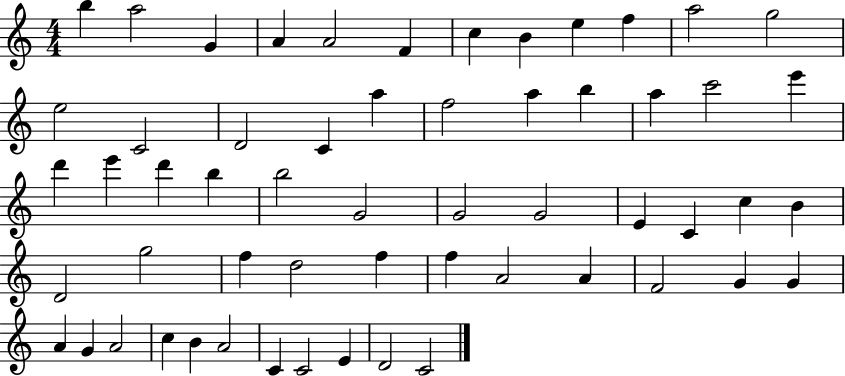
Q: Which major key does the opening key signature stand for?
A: C major